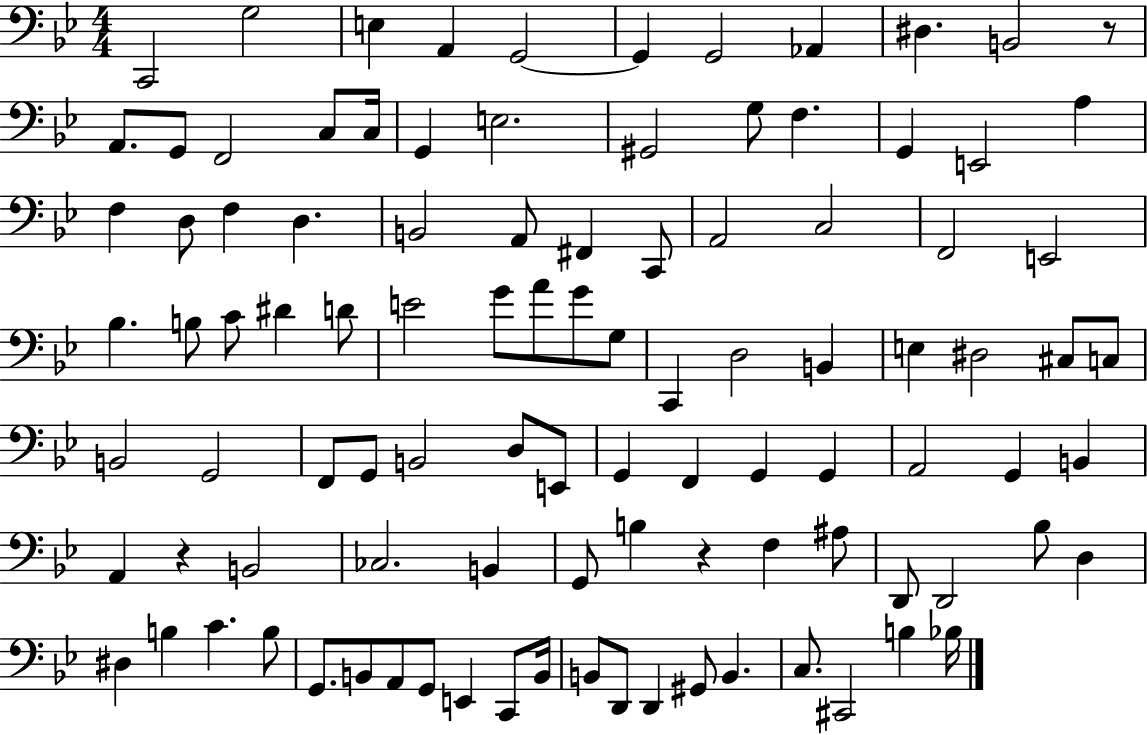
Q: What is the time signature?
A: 4/4